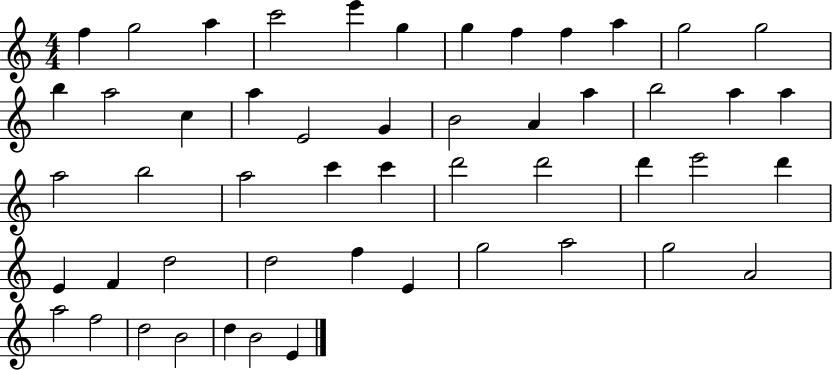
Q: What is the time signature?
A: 4/4